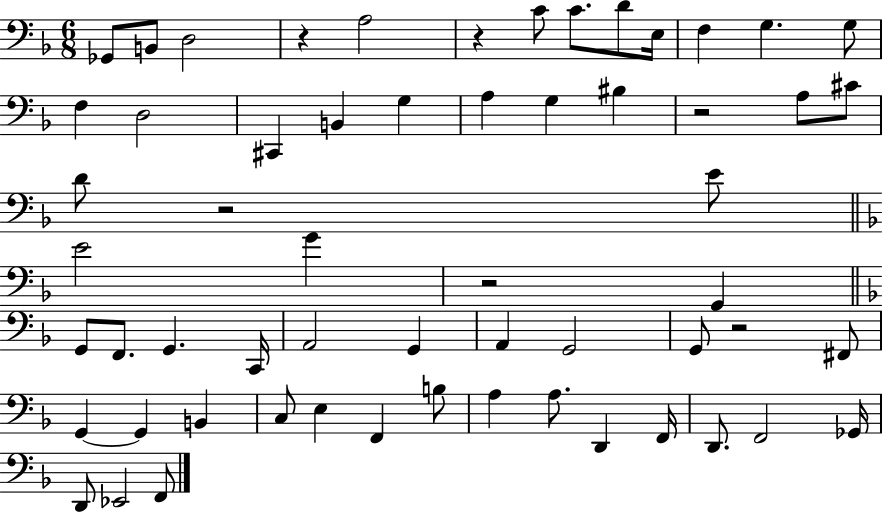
X:1
T:
M:6/8
L:1/8
K:F clef=bass
_G,, =B,, D,4 | z2 A,4 | z2 C C3/2 D E,/2 | F,2 G,3 G, |
F,2 D,4 | ^C,,2 =B,,2 G,2 | A,2 G,2 ^B,2 | z4 A, ^C |
D z4 E ||
K:F clef=bass
E4 G2 | z4 G,,2 ||
K:F clef=bass
G,, F,,3/2 G,,3 C,,/2 | A,,4 G,,2 | A,,2 G,,4 | G,, z4 ^F,, |
G,,2- G,,2 =B,,2 | C, E,2 F,,2 =B, | A,2 A,3/2 D,,2 F,,/2 | D,,3/2 F,,4 _G,,/2 |
D,, _E,,4 F,, |]